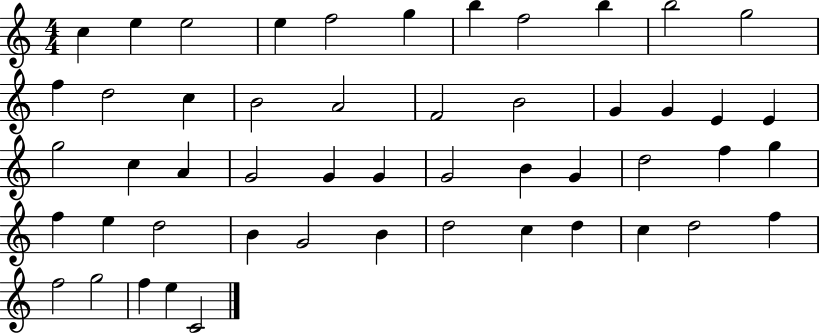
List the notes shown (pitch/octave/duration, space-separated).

C5/q E5/q E5/h E5/q F5/h G5/q B5/q F5/h B5/q B5/h G5/h F5/q D5/h C5/q B4/h A4/h F4/h B4/h G4/q G4/q E4/q E4/q G5/h C5/q A4/q G4/h G4/q G4/q G4/h B4/q G4/q D5/h F5/q G5/q F5/q E5/q D5/h B4/q G4/h B4/q D5/h C5/q D5/q C5/q D5/h F5/q F5/h G5/h F5/q E5/q C4/h